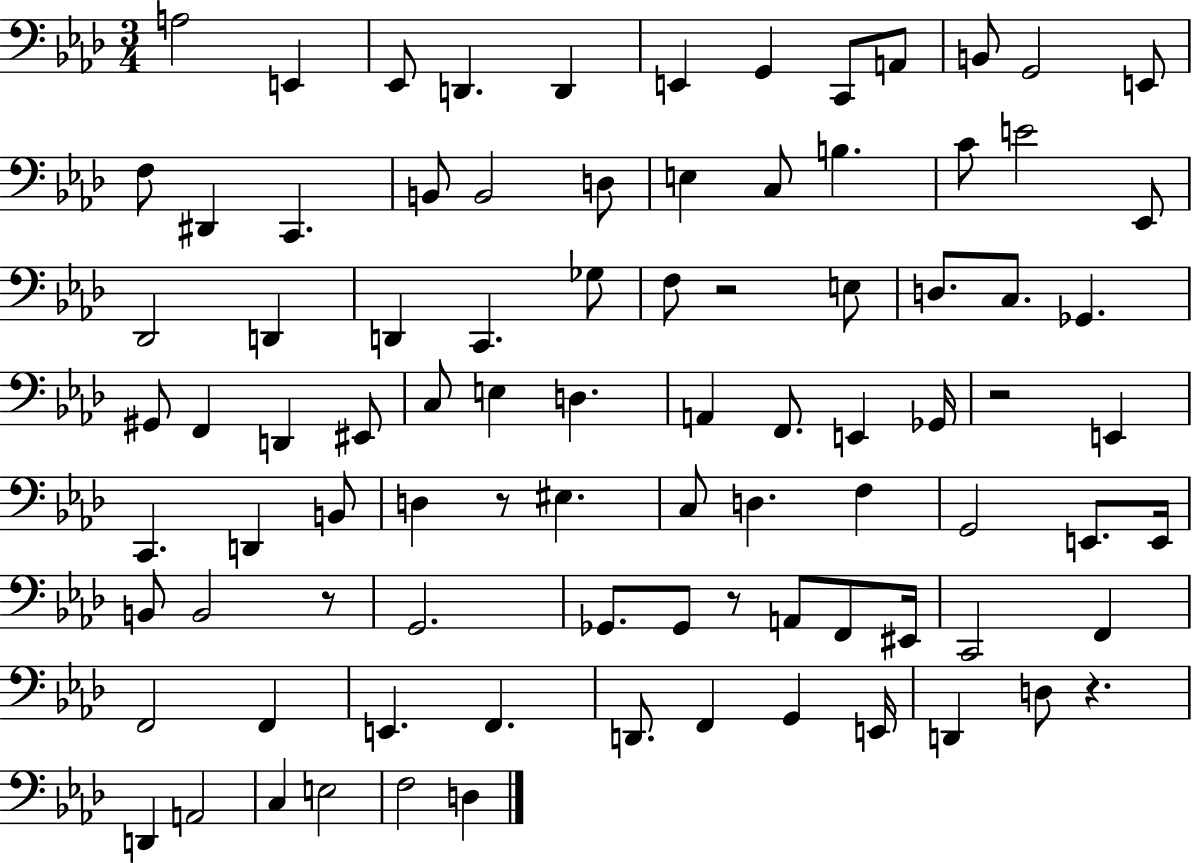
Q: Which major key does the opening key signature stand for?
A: Ab major